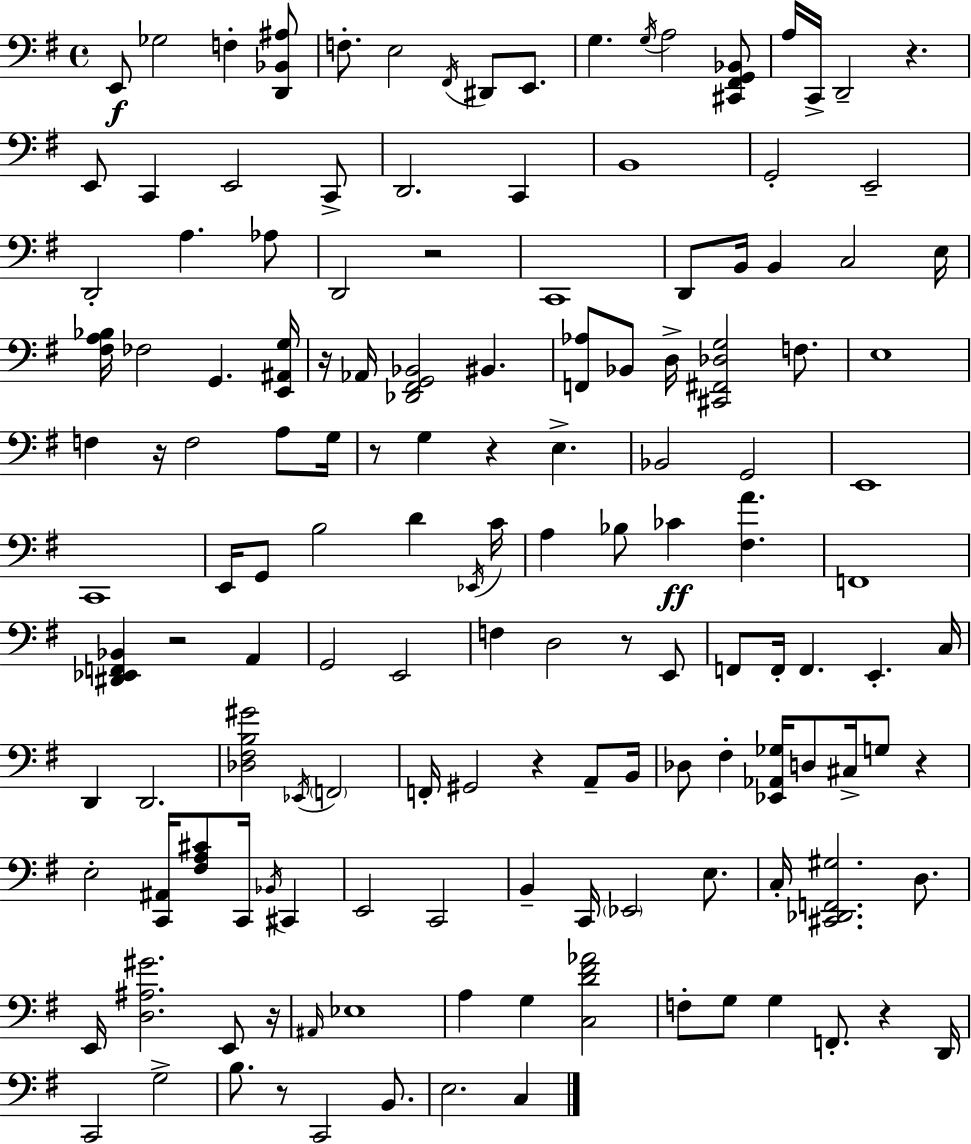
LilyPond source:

{
  \clef bass
  \time 4/4
  \defaultTimeSignature
  \key g \major
  e,8\f ges2 f4-. <d, bes, ais>8 | f8.-. e2 \acciaccatura { fis,16 } dis,8 e,8. | g4. \acciaccatura { g16 } a2 <cis, fis, g, bes,>8 | a16 c,16-> d,2-- r4. | \break e,8 c,4 e,2 c,8-> | d,2. c,4 | b,1 | g,2-. e,2-- | \break d,2-. a4. aes8 | d,2 r2 | c,1 | d,8 b,16 b,4 c2 e16 | \break <fis a bes>16 fes2 g,4. <e, ais, g>16 | r16 aes,16 <des, fis, g, bes,>2 bis,4. | <f, aes>8 bes,8 d16-> <cis, fis, des g>2 f8. | e1 | \break f4 r16 f2 a8 g16 | r8 g4 r4 e4.-> | bes,2 g,2 | e,1 | \break c,1 | e,16 g,8 b2 d'4 \acciaccatura { ees,16 } c'16 | a4 bes8 ces'4\ff <fis a'>4. | f,1 | \break <dis, ees, f, bes,>4 r2 a,4 | g,2 e,2 | f4 d2 r8 e,8 | f,8 f,16-. f,4. e,4.-. c16 | \break d,4 d,2. | <des fis b gis'>2 \acciaccatura { ees,16 } \parenthesize f,2 | f,16-. gis,2 r4 a,8-- b,16 | des8 fis4-. <ees, aes, ges>16 d8 cis16-> g8 r4 | \break e2-. <c, ais,>16 <fis a cis'>8 c,16 \acciaccatura { bes,16 } cis,4 | e,2 c,2 | b,4-- c,16 \parenthesize ees,2 e8. | c16-. <cis, des, f, gis>2. d8. | \break e,16 <d ais gis'>2. e,8 r16 | \grace { ais,16 } ees1 | a4 g4 <c d' fis' aes'>2 | f8-. g8 g4 f,8.-. r4 d,16 | \break c,2 g2-> | b8. r8 c,2 b,8. | e2. c4 | \bar "|."
}